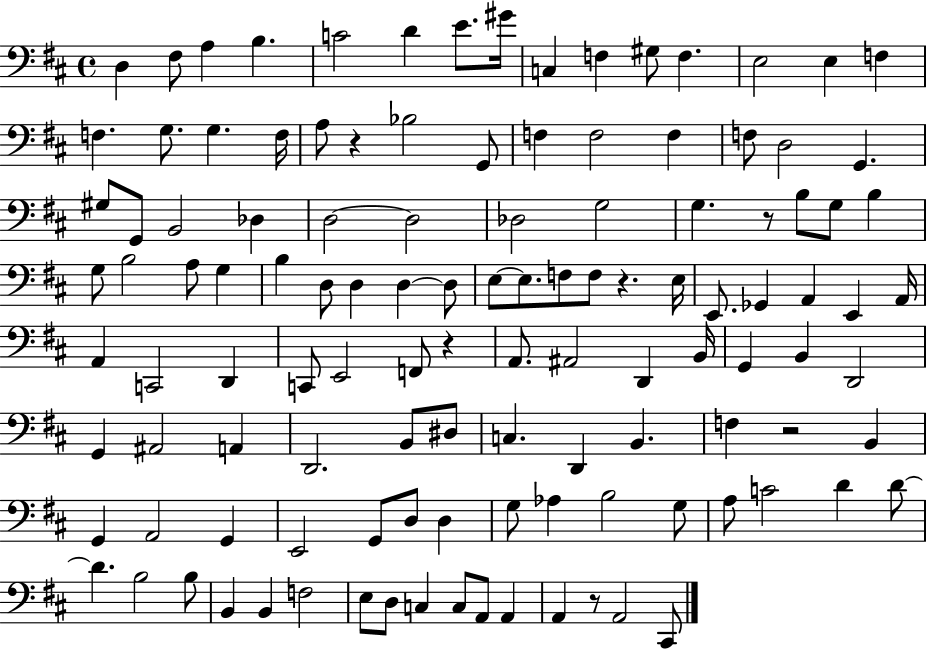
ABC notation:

X:1
T:
M:C
L:1/8
K:D clef=bass
D,2 F, A,2 B,3 | =C4 D2 E3/2 ^G/2 | =C,2 =F,2 ^G, =F,3 | E,4 E,2 =F,2 |
=F,3 G,3/2 G,3 =F,/2 | A, z2 _B,4 G,, | =F,2 =F,4 =F,2 | =F, D,4 G,,3 |
^G, =G,, B,,4 _D,2 | D,4- D,4 | _D,4 G,4 | G,3 z B, G, B,2 |
G, B,4 A, G,2 | B,2 D, D,2 D,2- D, | E,- E,3/2 =F, =F, z3 E,/2 | E,,3/2 _G,,2 A,,2 E,,2 A,,/2 |
A,,2 =C,,4 D,,2 | =C,, E,,4 =F,, z2 | A,,3/2 ^A,,4 D,,2 B,,/2 | G,,2 B,,2 D,,4 |
G,,2 ^A,,4 =A,,2 | D,,6 B,, ^D, | =C,3 D,,2 B,,3 | =F,2 z4 B,,2 |
G,,2 A,,4 G,,2 | E,,4 G,, D, D,2 | G, _A,2 B,4 G, | A, =C4 D2 D- |
D3 B,4 B, | B,,2 B,,2 =F,4 | E, D, =C,2 =C, A,, A,,2 | A,,2 z A,,4 C,, |]